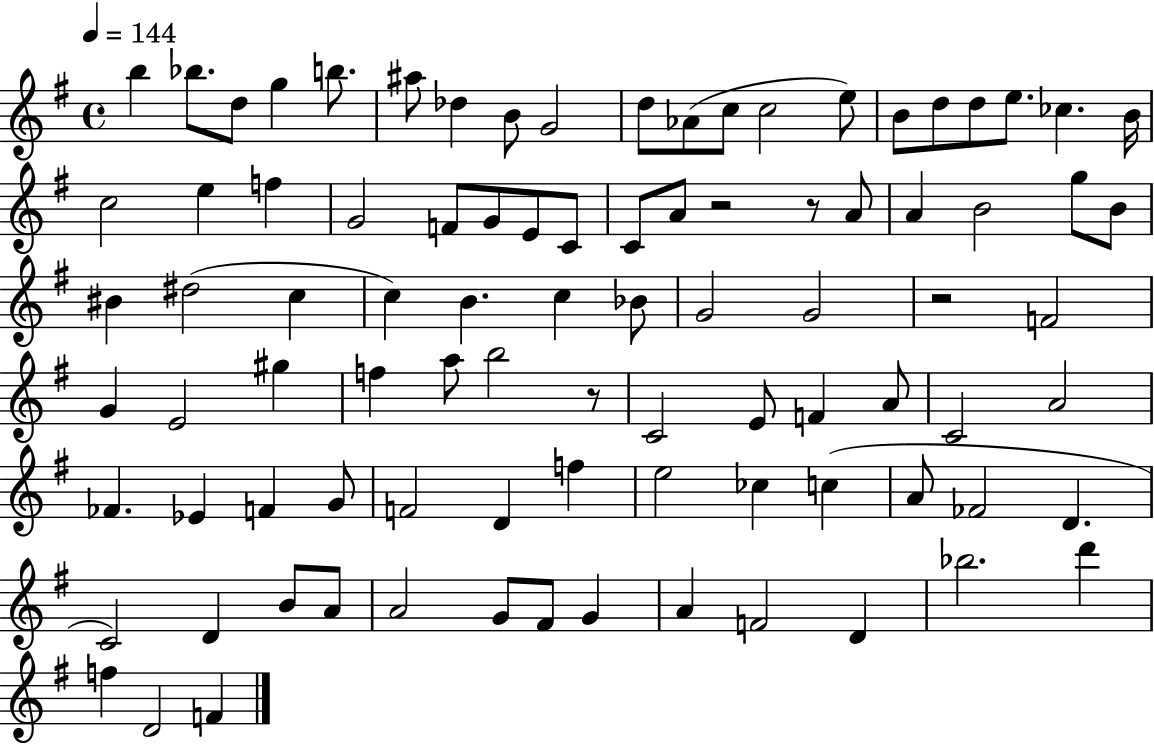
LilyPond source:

{
  \clef treble
  \time 4/4
  \defaultTimeSignature
  \key g \major
  \tempo 4 = 144
  b''4 bes''8. d''8 g''4 b''8. | ais''8 des''4 b'8 g'2 | d''8 aes'8( c''8 c''2 e''8) | b'8 d''8 d''8 e''8. ces''4. b'16 | \break c''2 e''4 f''4 | g'2 f'8 g'8 e'8 c'8 | c'8 a'8 r2 r8 a'8 | a'4 b'2 g''8 b'8 | \break bis'4 dis''2( c''4 | c''4) b'4. c''4 bes'8 | g'2 g'2 | r2 f'2 | \break g'4 e'2 gis''4 | f''4 a''8 b''2 r8 | c'2 e'8 f'4 a'8 | c'2 a'2 | \break fes'4. ees'4 f'4 g'8 | f'2 d'4 f''4 | e''2 ces''4 c''4( | a'8 fes'2 d'4. | \break c'2) d'4 b'8 a'8 | a'2 g'8 fis'8 g'4 | a'4 f'2 d'4 | bes''2. d'''4 | \break f''4 d'2 f'4 | \bar "|."
}